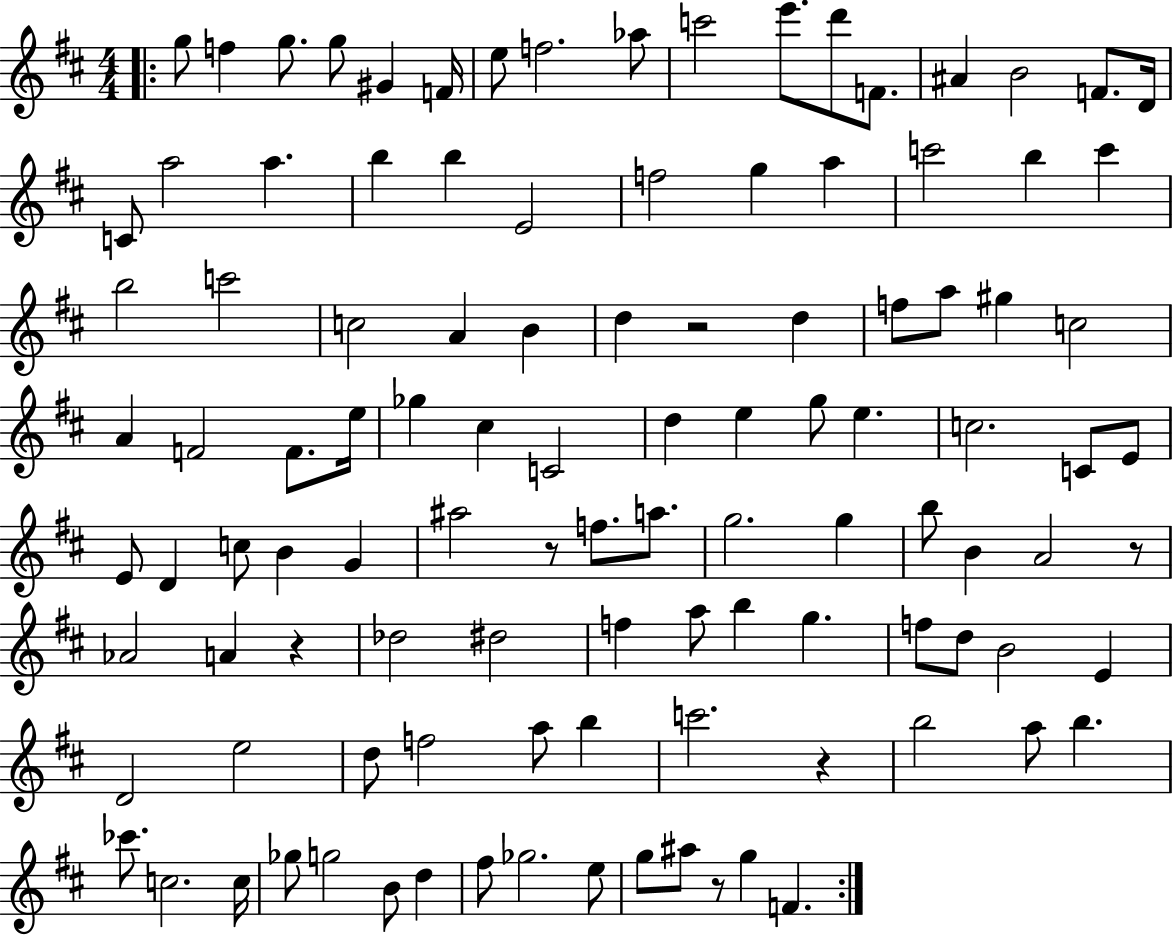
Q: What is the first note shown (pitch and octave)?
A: G5